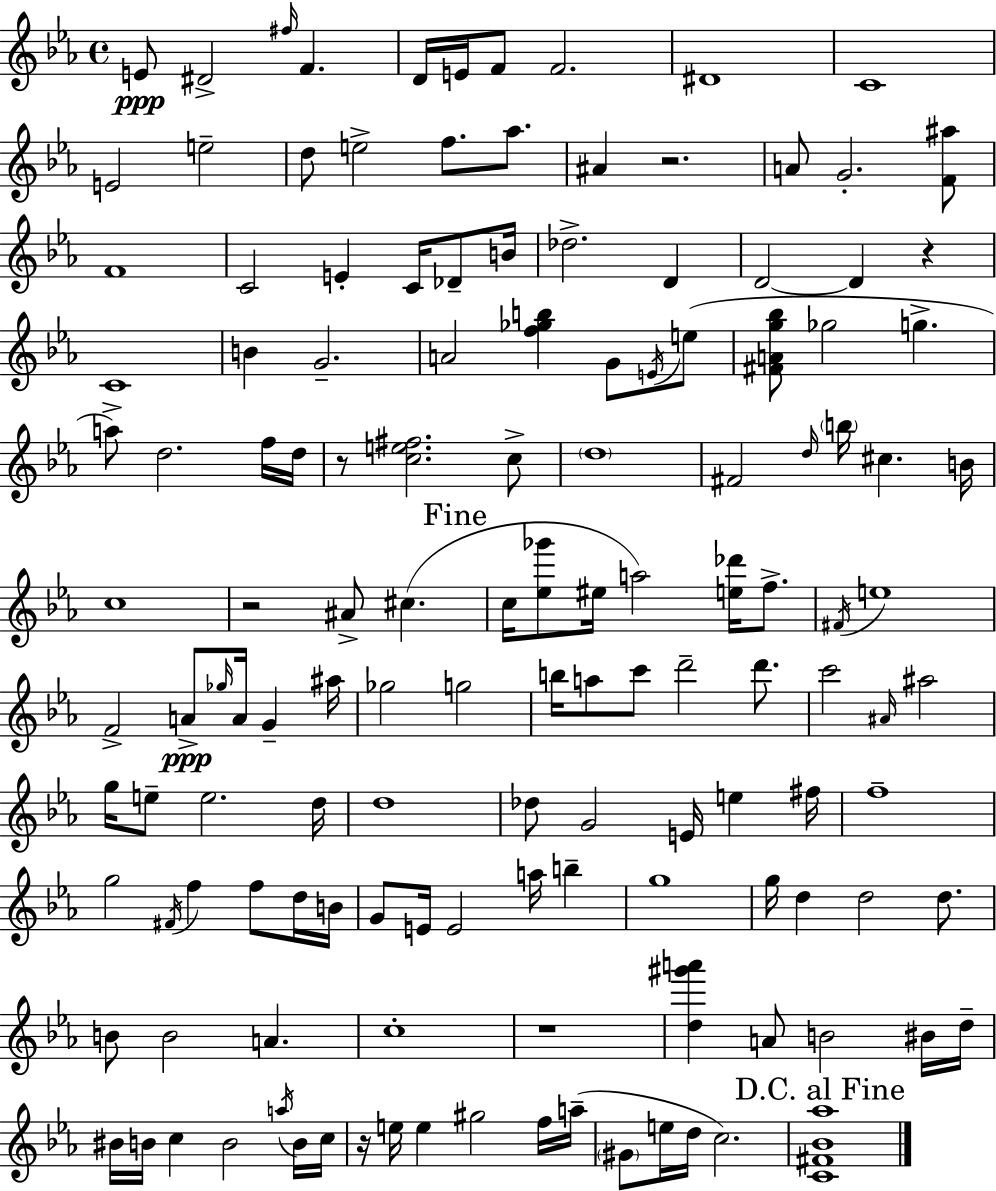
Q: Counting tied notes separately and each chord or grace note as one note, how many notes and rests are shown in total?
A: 139